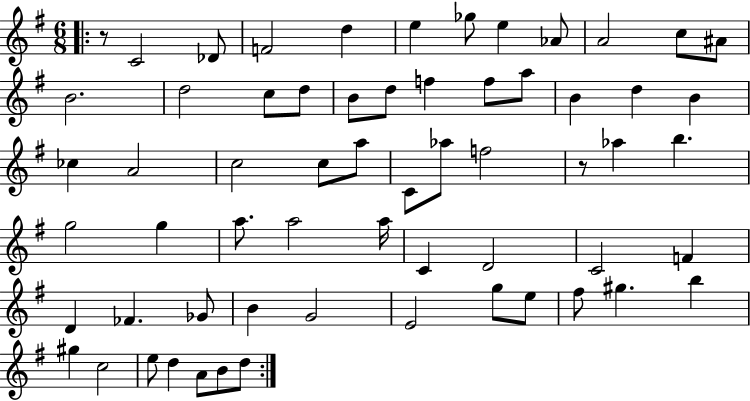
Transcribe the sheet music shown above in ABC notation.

X:1
T:
M:6/8
L:1/8
K:G
|: z C4 _D | =F4 d2 | e2 _g e2 _A | A4 c ^A |
B6 | d4 c d | B d =f2 =f a | B2 d2 B2 |
_c2 A4 | c4 c a | C _a =f4 | z _a2 b3 |
g4 g2 | a3/2 a4 a/2 | C2 D4 | C4 =F2 |
D2 _F3 _G | B2 G4 | E4 g e | f ^g3 b2 |
^g2 c4 | e d2 A B d :|